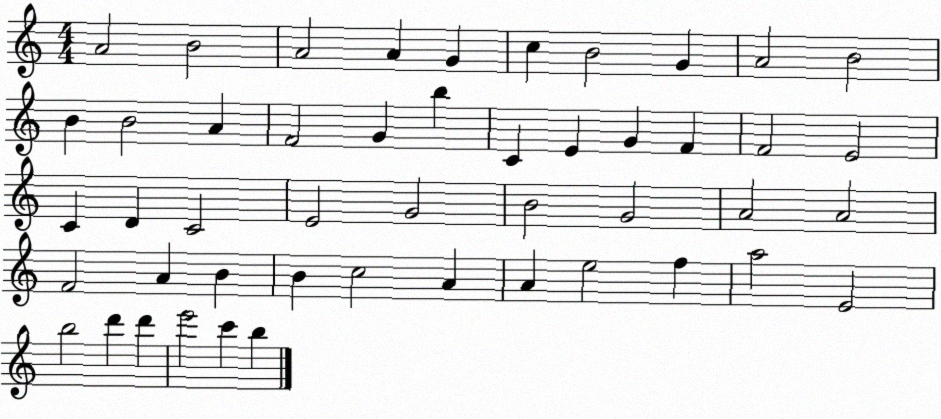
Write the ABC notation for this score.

X:1
T:
M:4/4
L:1/8
K:C
A4 B4 | A4 A2 G2 | c2 B4 G2 | A4 B4 |
B2 B4 A2 | F4 G2 b2 | C2 E2 G2 F2 | F4 E4 |
C2 D2 C4 | E4 G4 | B4 G4 | A4 A4 |
F4 A2 B2 | B2 c4 A2 | A2 e4 f2 | a4 E4 |
b4 d'2 d'2 | e'4 c'2 b2 |]